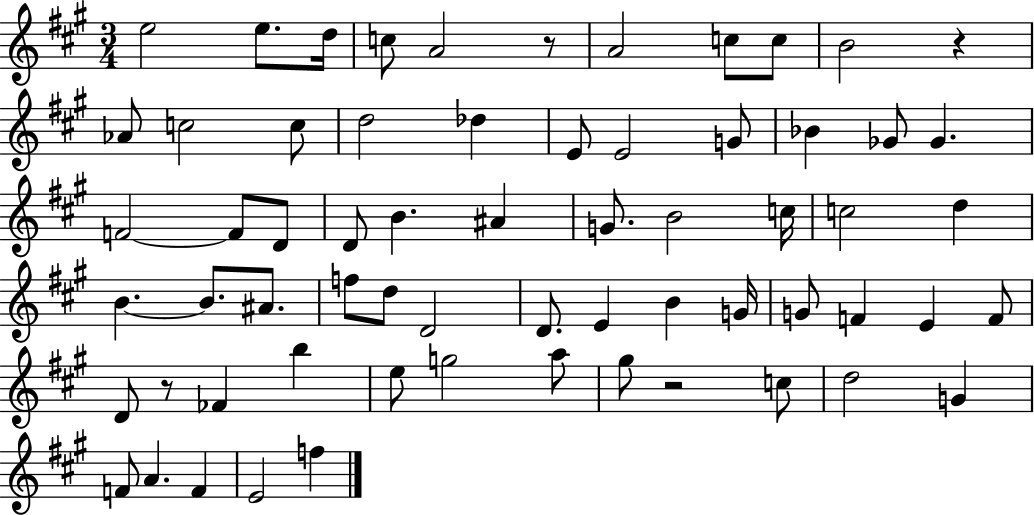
{
  \clef treble
  \numericTimeSignature
  \time 3/4
  \key a \major
  e''2 e''8. d''16 | c''8 a'2 r8 | a'2 c''8 c''8 | b'2 r4 | \break aes'8 c''2 c''8 | d''2 des''4 | e'8 e'2 g'8 | bes'4 ges'8 ges'4. | \break f'2~ f'8 d'8 | d'8 b'4. ais'4 | g'8. b'2 c''16 | c''2 d''4 | \break b'4.~ b'8. ais'8. | f''8 d''8 d'2 | d'8. e'4 b'4 g'16 | g'8 f'4 e'4 f'8 | \break d'8 r8 fes'4 b''4 | e''8 g''2 a''8 | gis''8 r2 c''8 | d''2 g'4 | \break f'8 a'4. f'4 | e'2 f''4 | \bar "|."
}